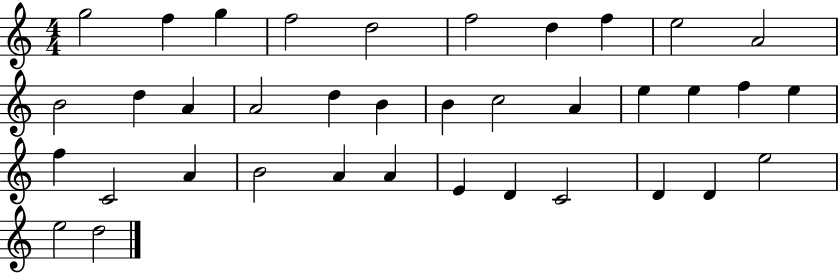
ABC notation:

X:1
T:
M:4/4
L:1/8
K:C
g4 f2 g2 | f4 d4 | f4 d2 f2 | e4 A4 |
B4 d2 A2 | A4 d2 B2 | B2 c4 A2 | e2 e2 f2 e2 |
f2 C4 A2 | B4 A2 A2 | E2 D2 C4 | D2 D2 e4 |
e4 d4 |]